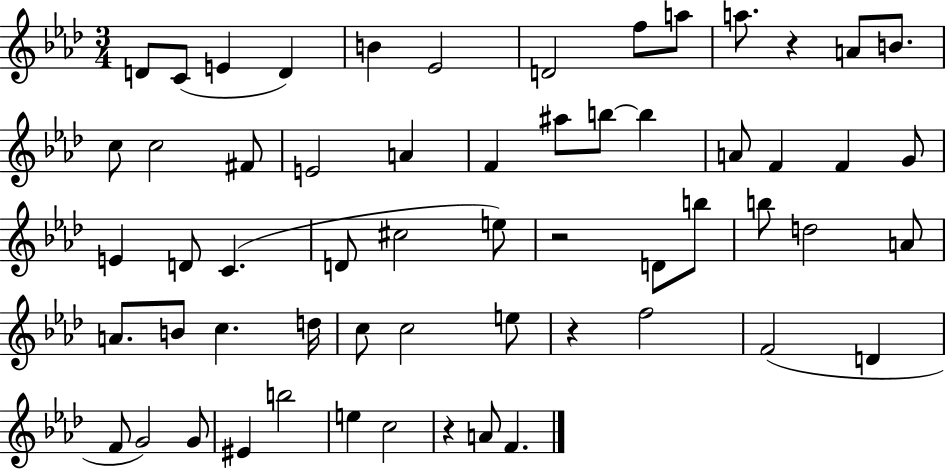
D4/e C4/e E4/q D4/q B4/q Eb4/h D4/h F5/e A5/e A5/e. R/q A4/e B4/e. C5/e C5/h F#4/e E4/h A4/q F4/q A#5/e B5/e B5/q A4/e F4/q F4/q G4/e E4/q D4/e C4/q. D4/e C#5/h E5/e R/h D4/e B5/e B5/e D5/h A4/e A4/e. B4/e C5/q. D5/s C5/e C5/h E5/e R/q F5/h F4/h D4/q F4/e G4/h G4/e E#4/q B5/h E5/q C5/h R/q A4/e F4/q.